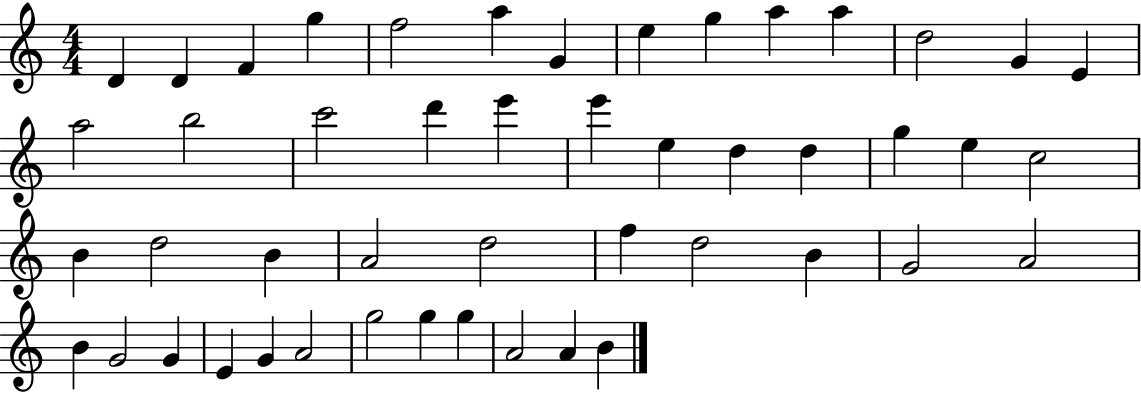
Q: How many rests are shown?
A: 0